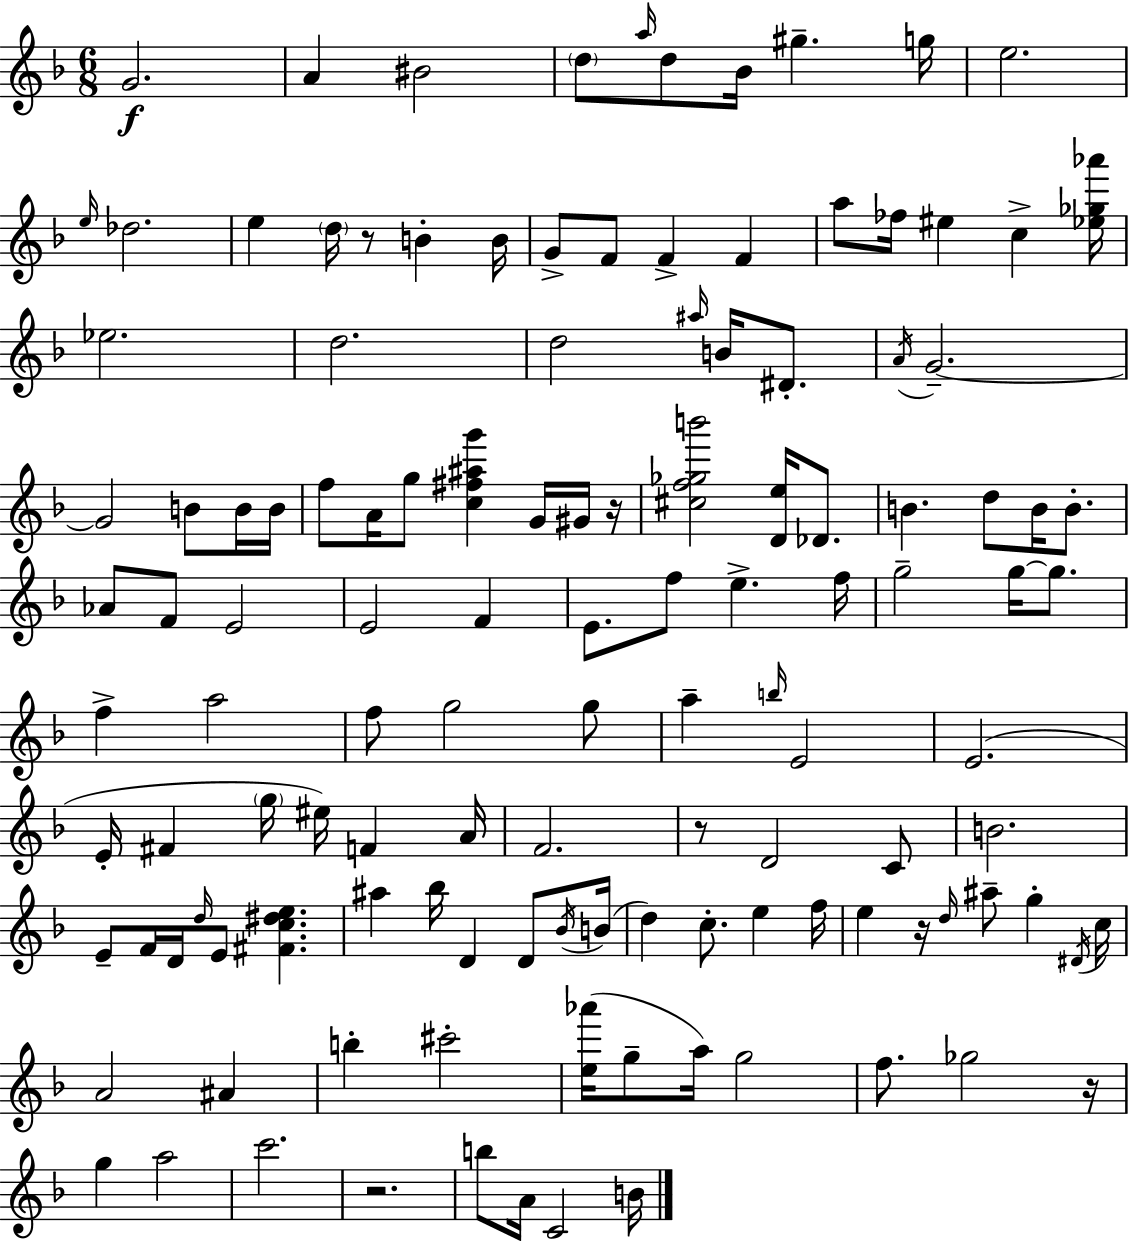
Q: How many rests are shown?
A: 6